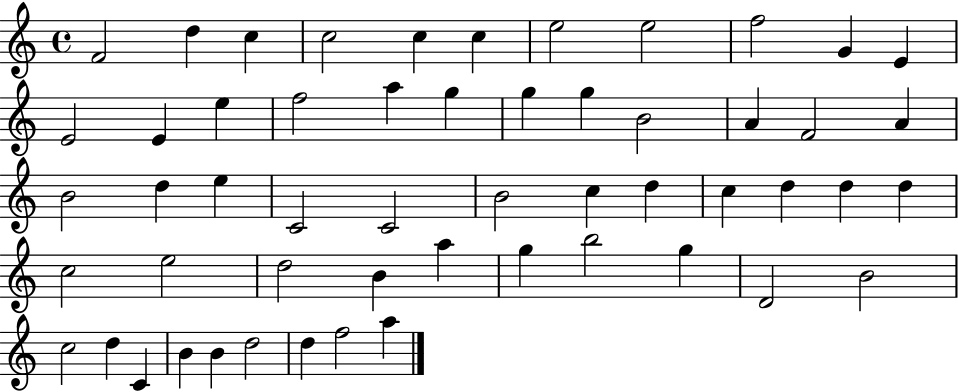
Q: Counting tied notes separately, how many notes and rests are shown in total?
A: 54